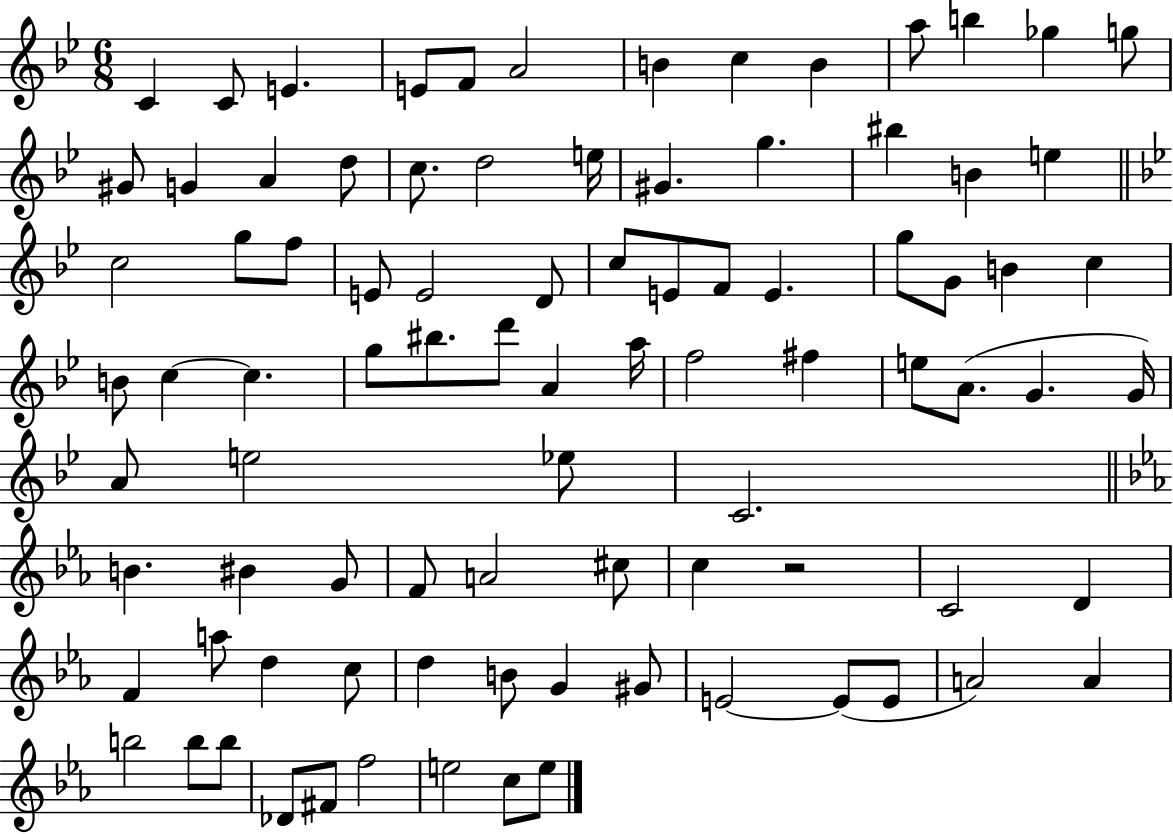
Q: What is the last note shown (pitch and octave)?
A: E5